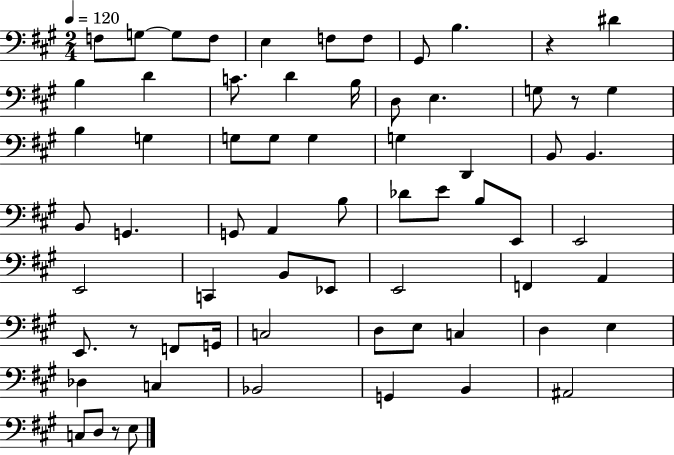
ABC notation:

X:1
T:
M:2/4
L:1/8
Q:1/4=120
K:A clef=bass
=F, =G,- =G, =F, | E,2 =F, =F, | G,, B,3 | z2 ^D2 |
B,2 D2 | =C3/2 D2 B,/2 | D, E,3 | =G, z =G,2 |
B,2 =G,2 | =G, =G, =G,2 | =G,2 D,,2 | B,, B,,3 |
B,, =G,,3 | =G,, A,,2 B, | _D E B, E,, | E,,4 |
E,,4 | =C,,2 B,, _E,, | E,,4 | =F,,2 A,,2 |
E,,3/2 z =F,, =G,,/2 | =C,4 | D, E, =C,2 | D,2 E,2 |
_D,2 =C,2 | _B,,4 | =G,,2 B,,2 | ^A,,4 |
=C, D, z E, |]